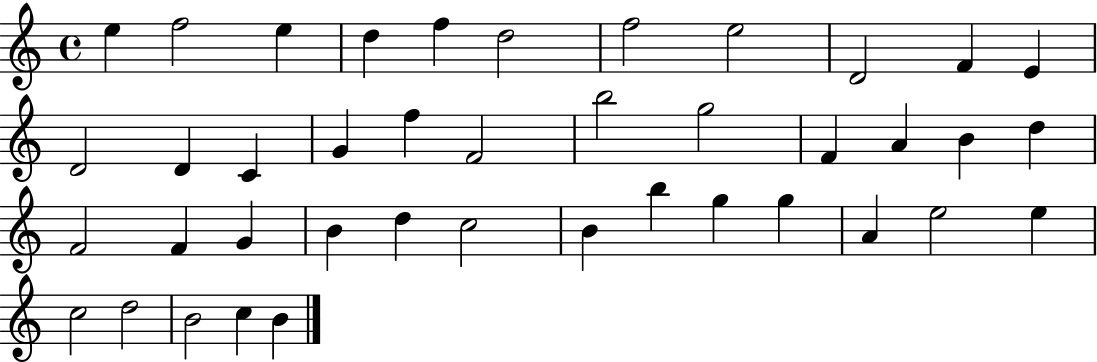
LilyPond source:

{
  \clef treble
  \time 4/4
  \defaultTimeSignature
  \key c \major
  e''4 f''2 e''4 | d''4 f''4 d''2 | f''2 e''2 | d'2 f'4 e'4 | \break d'2 d'4 c'4 | g'4 f''4 f'2 | b''2 g''2 | f'4 a'4 b'4 d''4 | \break f'2 f'4 g'4 | b'4 d''4 c''2 | b'4 b''4 g''4 g''4 | a'4 e''2 e''4 | \break c''2 d''2 | b'2 c''4 b'4 | \bar "|."
}